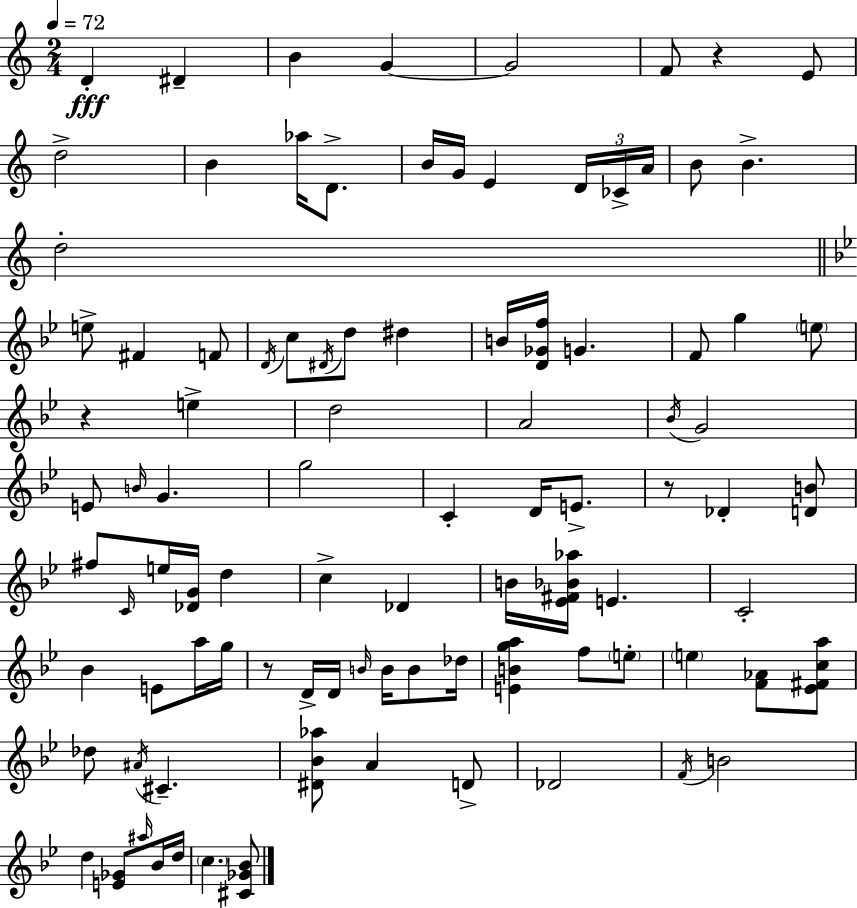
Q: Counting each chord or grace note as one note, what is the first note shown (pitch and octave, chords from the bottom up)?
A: D4